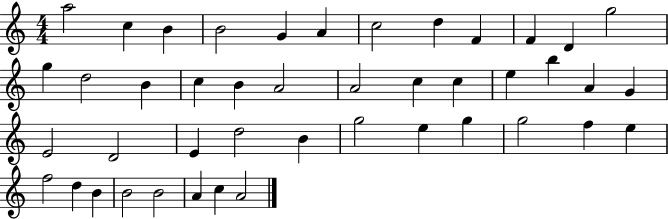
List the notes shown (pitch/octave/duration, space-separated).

A5/h C5/q B4/q B4/h G4/q A4/q C5/h D5/q F4/q F4/q D4/q G5/h G5/q D5/h B4/q C5/q B4/q A4/h A4/h C5/q C5/q E5/q B5/q A4/q G4/q E4/h D4/h E4/q D5/h B4/q G5/h E5/q G5/q G5/h F5/q E5/q F5/h D5/q B4/q B4/h B4/h A4/q C5/q A4/h